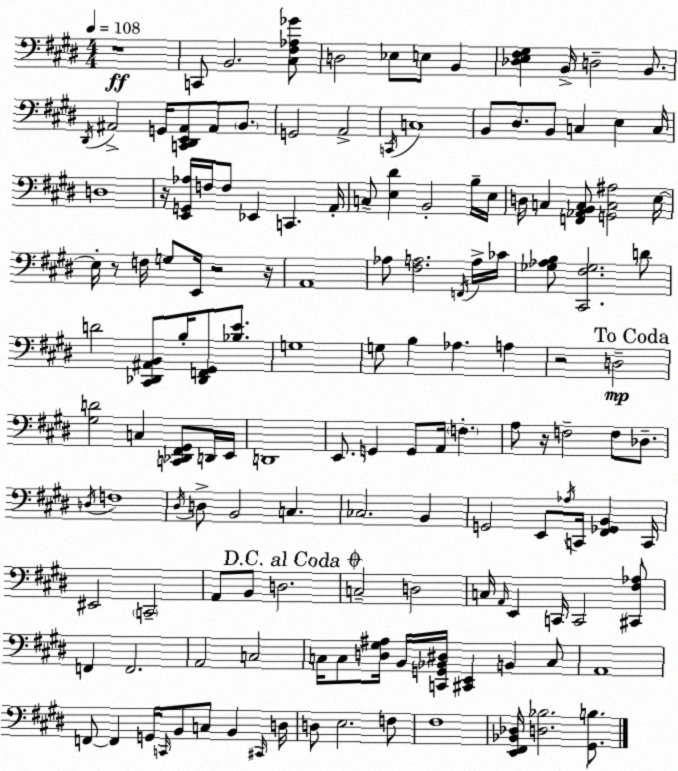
X:1
T:
M:4/4
L:1/8
Q:1/4=108
K:E clef=bass
!ff!z8 | =C,, B,,6 [^C,F,_A,_G] | =D,4 _E, =E, B,,2 | [_D,E,F,G,]2 !accent!B,,/2 !tenuto!=D,4 B,,3/2 |
{/D,,/2} !accent!^A,,4 =G,,/2 [=C,,D,,E,,^A,,] ^A,, B,,3/2 | =G,,4 !accent!A,,4 | {/=C,,/2} =C,8 | B,, D,3/2 B,, =C,2 E,2 =C,/2 |
=D,8 | z/2 [E,,=G,,_A,]/2 =F,/2 =F, _E,,2 =C,,3 .=A,,/2 | !tenuto!=C, [E,D]2 .B,,4 !tenuto!B,/2 E,/2 | =D,/2 =C,2 [=F,,_A,,B,,=C,] [=G,,=C,^A,]4 E,/2- |
.E,/2 z =F,/2 =G, E,,/2 z4 z/2 | A,,8 | _A, [F,=A,]6 {/=F,,/2} !accent!=A,/2 _C/2 | [_G,_A,B,] [C,,F,_G,]6 =D |
=D4 [C,,_D,,^A,,B,,] .B,/2 [_D,,=F,,G,,] [_B,E]3/2 | =G,8 | =G, B,2 _A,3 =A,2 | z4 !mp!!tenuto!=D,4 "^To Coda"|
[G,=D]4 =C,2 [=C,,_D,,F,,G,,] =D,,/2 E,,/2 | =D,,8 | E,,3/2 =G,,2 =G,, A,,/2 .=F,3 | A, z/2 !tenuto!=F,4 =F, !tenuto!_D,3/2 |
{/=D,/2} =F,8 | {/D,/2} !accent!=D, B,,4 =C,3 | _C,6 B,,2 | =G,,4 E,, {/_A,/2} =C,,/2 [F,,_G,,B,,]2 =C,,/2 |
^E,,4 !tenuto!=C,,4 | A,, B,, =D,6 "^D.C. al Coda"| !coda!!tenuto!=C,4 =D,4 | =C,/2 {A,,/2} E,,2 =C,,/2 =C,,4 [^C,,F,_A,] |
=F,,2 =F,,6 | A,,4 =C,4 | =C,/2 =C, [=D,G,^A,]/2 B,,/2 [=C,,=G,,_B,,^D,]/2 [^C,,E,,]2 =B,,2 =C, | A,,8 |
=F,,- =F,,2 =G,,/2 {=C,,/2} B,, =C, B,,2 {^C,,/2} =D,/2 | =D, E,6 =F, | F,8 | [E,,F,,_B,,_D,]/2 [=D,_B,]6 [G,,=B,]3/2 |]